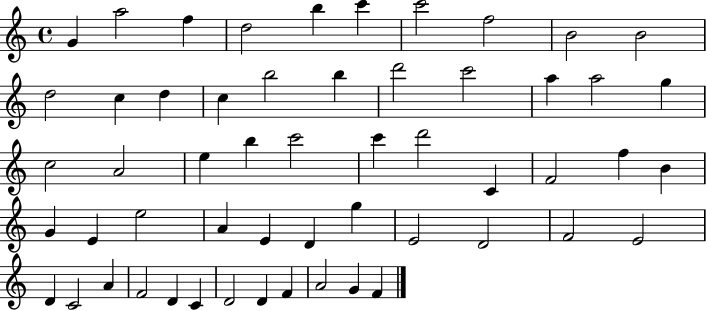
{
  \clef treble
  \time 4/4
  \defaultTimeSignature
  \key c \major
  g'4 a''2 f''4 | d''2 b''4 c'''4 | c'''2 f''2 | b'2 b'2 | \break d''2 c''4 d''4 | c''4 b''2 b''4 | d'''2 c'''2 | a''4 a''2 g''4 | \break c''2 a'2 | e''4 b''4 c'''2 | c'''4 d'''2 c'4 | f'2 f''4 b'4 | \break g'4 e'4 e''2 | a'4 e'4 d'4 g''4 | e'2 d'2 | f'2 e'2 | \break d'4 c'2 a'4 | f'2 d'4 c'4 | d'2 d'4 f'4 | a'2 g'4 f'4 | \break \bar "|."
}